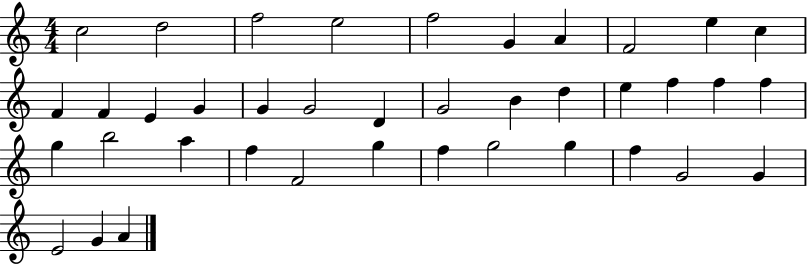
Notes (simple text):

C5/h D5/h F5/h E5/h F5/h G4/q A4/q F4/h E5/q C5/q F4/q F4/q E4/q G4/q G4/q G4/h D4/q G4/h B4/q D5/q E5/q F5/q F5/q F5/q G5/q B5/h A5/q F5/q F4/h G5/q F5/q G5/h G5/q F5/q G4/h G4/q E4/h G4/q A4/q